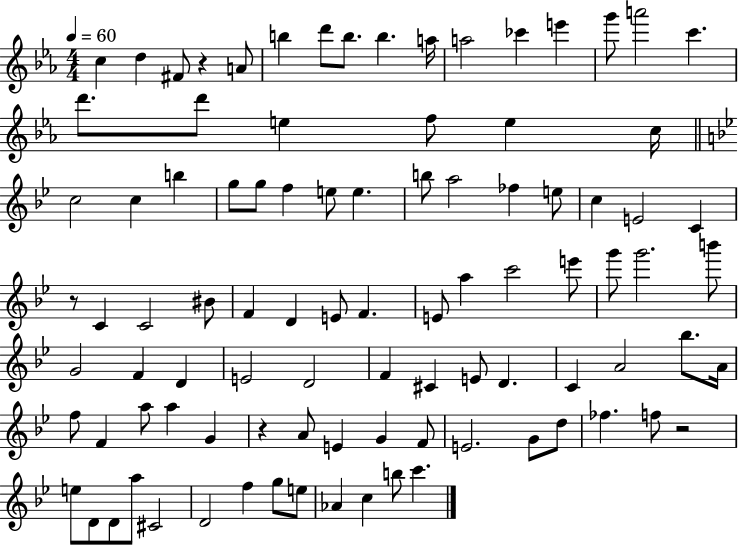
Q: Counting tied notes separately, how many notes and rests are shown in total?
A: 94